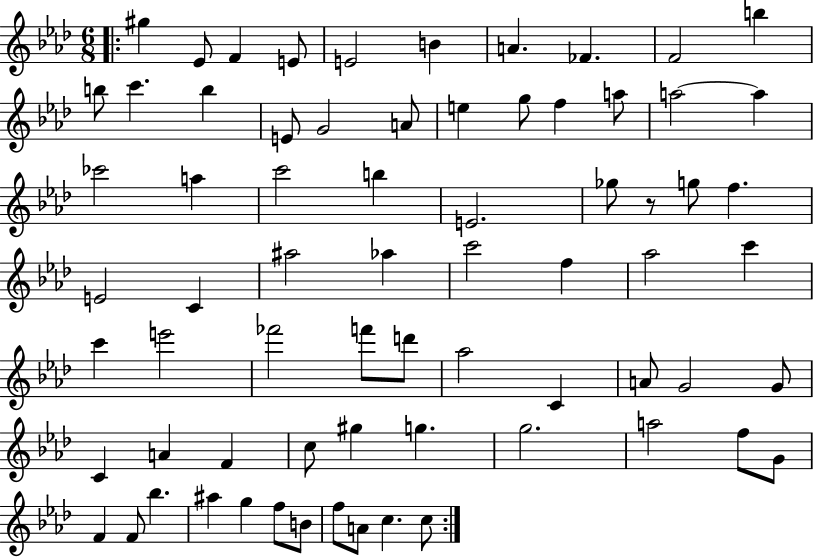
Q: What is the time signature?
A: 6/8